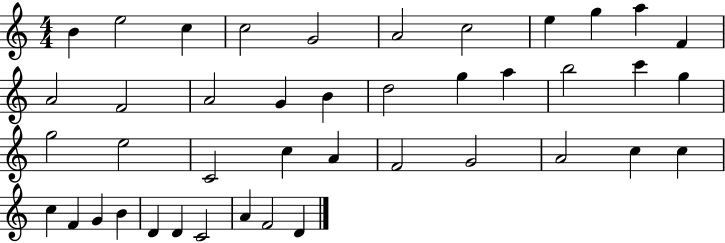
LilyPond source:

{
  \clef treble
  \numericTimeSignature
  \time 4/4
  \key c \major
  b'4 e''2 c''4 | c''2 g'2 | a'2 c''2 | e''4 g''4 a''4 f'4 | \break a'2 f'2 | a'2 g'4 b'4 | d''2 g''4 a''4 | b''2 c'''4 g''4 | \break g''2 e''2 | c'2 c''4 a'4 | f'2 g'2 | a'2 c''4 c''4 | \break c''4 f'4 g'4 b'4 | d'4 d'4 c'2 | a'4 f'2 d'4 | \bar "|."
}